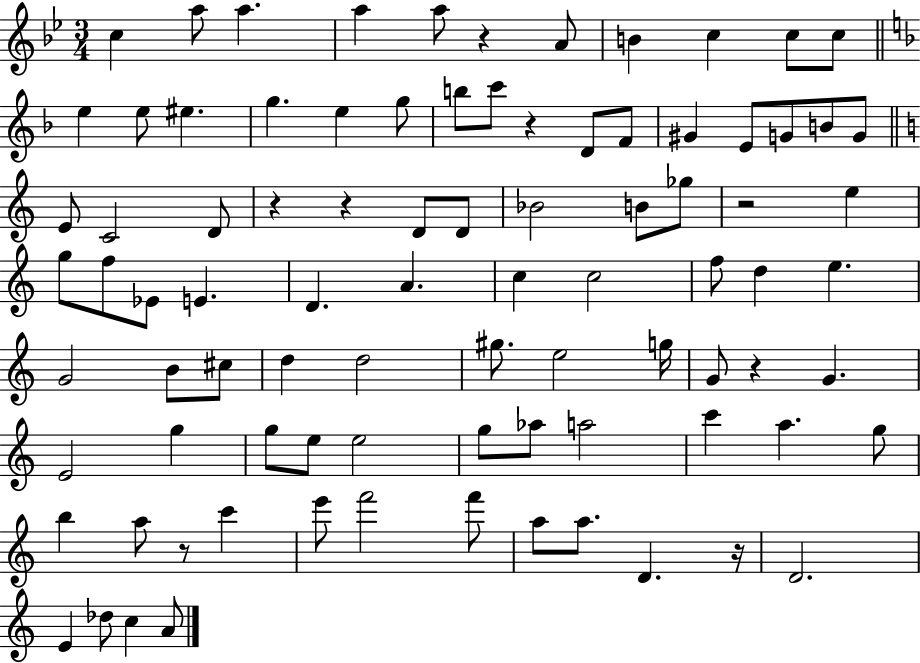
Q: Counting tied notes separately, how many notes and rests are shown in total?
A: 88